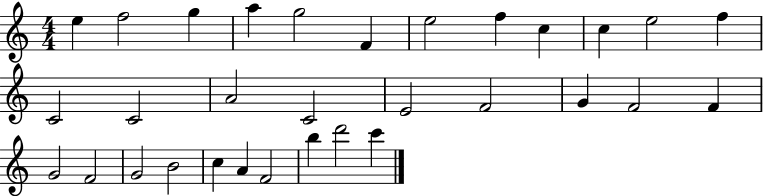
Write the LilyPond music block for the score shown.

{
  \clef treble
  \numericTimeSignature
  \time 4/4
  \key c \major
  e''4 f''2 g''4 | a''4 g''2 f'4 | e''2 f''4 c''4 | c''4 e''2 f''4 | \break c'2 c'2 | a'2 c'2 | e'2 f'2 | g'4 f'2 f'4 | \break g'2 f'2 | g'2 b'2 | c''4 a'4 f'2 | b''4 d'''2 c'''4 | \break \bar "|."
}